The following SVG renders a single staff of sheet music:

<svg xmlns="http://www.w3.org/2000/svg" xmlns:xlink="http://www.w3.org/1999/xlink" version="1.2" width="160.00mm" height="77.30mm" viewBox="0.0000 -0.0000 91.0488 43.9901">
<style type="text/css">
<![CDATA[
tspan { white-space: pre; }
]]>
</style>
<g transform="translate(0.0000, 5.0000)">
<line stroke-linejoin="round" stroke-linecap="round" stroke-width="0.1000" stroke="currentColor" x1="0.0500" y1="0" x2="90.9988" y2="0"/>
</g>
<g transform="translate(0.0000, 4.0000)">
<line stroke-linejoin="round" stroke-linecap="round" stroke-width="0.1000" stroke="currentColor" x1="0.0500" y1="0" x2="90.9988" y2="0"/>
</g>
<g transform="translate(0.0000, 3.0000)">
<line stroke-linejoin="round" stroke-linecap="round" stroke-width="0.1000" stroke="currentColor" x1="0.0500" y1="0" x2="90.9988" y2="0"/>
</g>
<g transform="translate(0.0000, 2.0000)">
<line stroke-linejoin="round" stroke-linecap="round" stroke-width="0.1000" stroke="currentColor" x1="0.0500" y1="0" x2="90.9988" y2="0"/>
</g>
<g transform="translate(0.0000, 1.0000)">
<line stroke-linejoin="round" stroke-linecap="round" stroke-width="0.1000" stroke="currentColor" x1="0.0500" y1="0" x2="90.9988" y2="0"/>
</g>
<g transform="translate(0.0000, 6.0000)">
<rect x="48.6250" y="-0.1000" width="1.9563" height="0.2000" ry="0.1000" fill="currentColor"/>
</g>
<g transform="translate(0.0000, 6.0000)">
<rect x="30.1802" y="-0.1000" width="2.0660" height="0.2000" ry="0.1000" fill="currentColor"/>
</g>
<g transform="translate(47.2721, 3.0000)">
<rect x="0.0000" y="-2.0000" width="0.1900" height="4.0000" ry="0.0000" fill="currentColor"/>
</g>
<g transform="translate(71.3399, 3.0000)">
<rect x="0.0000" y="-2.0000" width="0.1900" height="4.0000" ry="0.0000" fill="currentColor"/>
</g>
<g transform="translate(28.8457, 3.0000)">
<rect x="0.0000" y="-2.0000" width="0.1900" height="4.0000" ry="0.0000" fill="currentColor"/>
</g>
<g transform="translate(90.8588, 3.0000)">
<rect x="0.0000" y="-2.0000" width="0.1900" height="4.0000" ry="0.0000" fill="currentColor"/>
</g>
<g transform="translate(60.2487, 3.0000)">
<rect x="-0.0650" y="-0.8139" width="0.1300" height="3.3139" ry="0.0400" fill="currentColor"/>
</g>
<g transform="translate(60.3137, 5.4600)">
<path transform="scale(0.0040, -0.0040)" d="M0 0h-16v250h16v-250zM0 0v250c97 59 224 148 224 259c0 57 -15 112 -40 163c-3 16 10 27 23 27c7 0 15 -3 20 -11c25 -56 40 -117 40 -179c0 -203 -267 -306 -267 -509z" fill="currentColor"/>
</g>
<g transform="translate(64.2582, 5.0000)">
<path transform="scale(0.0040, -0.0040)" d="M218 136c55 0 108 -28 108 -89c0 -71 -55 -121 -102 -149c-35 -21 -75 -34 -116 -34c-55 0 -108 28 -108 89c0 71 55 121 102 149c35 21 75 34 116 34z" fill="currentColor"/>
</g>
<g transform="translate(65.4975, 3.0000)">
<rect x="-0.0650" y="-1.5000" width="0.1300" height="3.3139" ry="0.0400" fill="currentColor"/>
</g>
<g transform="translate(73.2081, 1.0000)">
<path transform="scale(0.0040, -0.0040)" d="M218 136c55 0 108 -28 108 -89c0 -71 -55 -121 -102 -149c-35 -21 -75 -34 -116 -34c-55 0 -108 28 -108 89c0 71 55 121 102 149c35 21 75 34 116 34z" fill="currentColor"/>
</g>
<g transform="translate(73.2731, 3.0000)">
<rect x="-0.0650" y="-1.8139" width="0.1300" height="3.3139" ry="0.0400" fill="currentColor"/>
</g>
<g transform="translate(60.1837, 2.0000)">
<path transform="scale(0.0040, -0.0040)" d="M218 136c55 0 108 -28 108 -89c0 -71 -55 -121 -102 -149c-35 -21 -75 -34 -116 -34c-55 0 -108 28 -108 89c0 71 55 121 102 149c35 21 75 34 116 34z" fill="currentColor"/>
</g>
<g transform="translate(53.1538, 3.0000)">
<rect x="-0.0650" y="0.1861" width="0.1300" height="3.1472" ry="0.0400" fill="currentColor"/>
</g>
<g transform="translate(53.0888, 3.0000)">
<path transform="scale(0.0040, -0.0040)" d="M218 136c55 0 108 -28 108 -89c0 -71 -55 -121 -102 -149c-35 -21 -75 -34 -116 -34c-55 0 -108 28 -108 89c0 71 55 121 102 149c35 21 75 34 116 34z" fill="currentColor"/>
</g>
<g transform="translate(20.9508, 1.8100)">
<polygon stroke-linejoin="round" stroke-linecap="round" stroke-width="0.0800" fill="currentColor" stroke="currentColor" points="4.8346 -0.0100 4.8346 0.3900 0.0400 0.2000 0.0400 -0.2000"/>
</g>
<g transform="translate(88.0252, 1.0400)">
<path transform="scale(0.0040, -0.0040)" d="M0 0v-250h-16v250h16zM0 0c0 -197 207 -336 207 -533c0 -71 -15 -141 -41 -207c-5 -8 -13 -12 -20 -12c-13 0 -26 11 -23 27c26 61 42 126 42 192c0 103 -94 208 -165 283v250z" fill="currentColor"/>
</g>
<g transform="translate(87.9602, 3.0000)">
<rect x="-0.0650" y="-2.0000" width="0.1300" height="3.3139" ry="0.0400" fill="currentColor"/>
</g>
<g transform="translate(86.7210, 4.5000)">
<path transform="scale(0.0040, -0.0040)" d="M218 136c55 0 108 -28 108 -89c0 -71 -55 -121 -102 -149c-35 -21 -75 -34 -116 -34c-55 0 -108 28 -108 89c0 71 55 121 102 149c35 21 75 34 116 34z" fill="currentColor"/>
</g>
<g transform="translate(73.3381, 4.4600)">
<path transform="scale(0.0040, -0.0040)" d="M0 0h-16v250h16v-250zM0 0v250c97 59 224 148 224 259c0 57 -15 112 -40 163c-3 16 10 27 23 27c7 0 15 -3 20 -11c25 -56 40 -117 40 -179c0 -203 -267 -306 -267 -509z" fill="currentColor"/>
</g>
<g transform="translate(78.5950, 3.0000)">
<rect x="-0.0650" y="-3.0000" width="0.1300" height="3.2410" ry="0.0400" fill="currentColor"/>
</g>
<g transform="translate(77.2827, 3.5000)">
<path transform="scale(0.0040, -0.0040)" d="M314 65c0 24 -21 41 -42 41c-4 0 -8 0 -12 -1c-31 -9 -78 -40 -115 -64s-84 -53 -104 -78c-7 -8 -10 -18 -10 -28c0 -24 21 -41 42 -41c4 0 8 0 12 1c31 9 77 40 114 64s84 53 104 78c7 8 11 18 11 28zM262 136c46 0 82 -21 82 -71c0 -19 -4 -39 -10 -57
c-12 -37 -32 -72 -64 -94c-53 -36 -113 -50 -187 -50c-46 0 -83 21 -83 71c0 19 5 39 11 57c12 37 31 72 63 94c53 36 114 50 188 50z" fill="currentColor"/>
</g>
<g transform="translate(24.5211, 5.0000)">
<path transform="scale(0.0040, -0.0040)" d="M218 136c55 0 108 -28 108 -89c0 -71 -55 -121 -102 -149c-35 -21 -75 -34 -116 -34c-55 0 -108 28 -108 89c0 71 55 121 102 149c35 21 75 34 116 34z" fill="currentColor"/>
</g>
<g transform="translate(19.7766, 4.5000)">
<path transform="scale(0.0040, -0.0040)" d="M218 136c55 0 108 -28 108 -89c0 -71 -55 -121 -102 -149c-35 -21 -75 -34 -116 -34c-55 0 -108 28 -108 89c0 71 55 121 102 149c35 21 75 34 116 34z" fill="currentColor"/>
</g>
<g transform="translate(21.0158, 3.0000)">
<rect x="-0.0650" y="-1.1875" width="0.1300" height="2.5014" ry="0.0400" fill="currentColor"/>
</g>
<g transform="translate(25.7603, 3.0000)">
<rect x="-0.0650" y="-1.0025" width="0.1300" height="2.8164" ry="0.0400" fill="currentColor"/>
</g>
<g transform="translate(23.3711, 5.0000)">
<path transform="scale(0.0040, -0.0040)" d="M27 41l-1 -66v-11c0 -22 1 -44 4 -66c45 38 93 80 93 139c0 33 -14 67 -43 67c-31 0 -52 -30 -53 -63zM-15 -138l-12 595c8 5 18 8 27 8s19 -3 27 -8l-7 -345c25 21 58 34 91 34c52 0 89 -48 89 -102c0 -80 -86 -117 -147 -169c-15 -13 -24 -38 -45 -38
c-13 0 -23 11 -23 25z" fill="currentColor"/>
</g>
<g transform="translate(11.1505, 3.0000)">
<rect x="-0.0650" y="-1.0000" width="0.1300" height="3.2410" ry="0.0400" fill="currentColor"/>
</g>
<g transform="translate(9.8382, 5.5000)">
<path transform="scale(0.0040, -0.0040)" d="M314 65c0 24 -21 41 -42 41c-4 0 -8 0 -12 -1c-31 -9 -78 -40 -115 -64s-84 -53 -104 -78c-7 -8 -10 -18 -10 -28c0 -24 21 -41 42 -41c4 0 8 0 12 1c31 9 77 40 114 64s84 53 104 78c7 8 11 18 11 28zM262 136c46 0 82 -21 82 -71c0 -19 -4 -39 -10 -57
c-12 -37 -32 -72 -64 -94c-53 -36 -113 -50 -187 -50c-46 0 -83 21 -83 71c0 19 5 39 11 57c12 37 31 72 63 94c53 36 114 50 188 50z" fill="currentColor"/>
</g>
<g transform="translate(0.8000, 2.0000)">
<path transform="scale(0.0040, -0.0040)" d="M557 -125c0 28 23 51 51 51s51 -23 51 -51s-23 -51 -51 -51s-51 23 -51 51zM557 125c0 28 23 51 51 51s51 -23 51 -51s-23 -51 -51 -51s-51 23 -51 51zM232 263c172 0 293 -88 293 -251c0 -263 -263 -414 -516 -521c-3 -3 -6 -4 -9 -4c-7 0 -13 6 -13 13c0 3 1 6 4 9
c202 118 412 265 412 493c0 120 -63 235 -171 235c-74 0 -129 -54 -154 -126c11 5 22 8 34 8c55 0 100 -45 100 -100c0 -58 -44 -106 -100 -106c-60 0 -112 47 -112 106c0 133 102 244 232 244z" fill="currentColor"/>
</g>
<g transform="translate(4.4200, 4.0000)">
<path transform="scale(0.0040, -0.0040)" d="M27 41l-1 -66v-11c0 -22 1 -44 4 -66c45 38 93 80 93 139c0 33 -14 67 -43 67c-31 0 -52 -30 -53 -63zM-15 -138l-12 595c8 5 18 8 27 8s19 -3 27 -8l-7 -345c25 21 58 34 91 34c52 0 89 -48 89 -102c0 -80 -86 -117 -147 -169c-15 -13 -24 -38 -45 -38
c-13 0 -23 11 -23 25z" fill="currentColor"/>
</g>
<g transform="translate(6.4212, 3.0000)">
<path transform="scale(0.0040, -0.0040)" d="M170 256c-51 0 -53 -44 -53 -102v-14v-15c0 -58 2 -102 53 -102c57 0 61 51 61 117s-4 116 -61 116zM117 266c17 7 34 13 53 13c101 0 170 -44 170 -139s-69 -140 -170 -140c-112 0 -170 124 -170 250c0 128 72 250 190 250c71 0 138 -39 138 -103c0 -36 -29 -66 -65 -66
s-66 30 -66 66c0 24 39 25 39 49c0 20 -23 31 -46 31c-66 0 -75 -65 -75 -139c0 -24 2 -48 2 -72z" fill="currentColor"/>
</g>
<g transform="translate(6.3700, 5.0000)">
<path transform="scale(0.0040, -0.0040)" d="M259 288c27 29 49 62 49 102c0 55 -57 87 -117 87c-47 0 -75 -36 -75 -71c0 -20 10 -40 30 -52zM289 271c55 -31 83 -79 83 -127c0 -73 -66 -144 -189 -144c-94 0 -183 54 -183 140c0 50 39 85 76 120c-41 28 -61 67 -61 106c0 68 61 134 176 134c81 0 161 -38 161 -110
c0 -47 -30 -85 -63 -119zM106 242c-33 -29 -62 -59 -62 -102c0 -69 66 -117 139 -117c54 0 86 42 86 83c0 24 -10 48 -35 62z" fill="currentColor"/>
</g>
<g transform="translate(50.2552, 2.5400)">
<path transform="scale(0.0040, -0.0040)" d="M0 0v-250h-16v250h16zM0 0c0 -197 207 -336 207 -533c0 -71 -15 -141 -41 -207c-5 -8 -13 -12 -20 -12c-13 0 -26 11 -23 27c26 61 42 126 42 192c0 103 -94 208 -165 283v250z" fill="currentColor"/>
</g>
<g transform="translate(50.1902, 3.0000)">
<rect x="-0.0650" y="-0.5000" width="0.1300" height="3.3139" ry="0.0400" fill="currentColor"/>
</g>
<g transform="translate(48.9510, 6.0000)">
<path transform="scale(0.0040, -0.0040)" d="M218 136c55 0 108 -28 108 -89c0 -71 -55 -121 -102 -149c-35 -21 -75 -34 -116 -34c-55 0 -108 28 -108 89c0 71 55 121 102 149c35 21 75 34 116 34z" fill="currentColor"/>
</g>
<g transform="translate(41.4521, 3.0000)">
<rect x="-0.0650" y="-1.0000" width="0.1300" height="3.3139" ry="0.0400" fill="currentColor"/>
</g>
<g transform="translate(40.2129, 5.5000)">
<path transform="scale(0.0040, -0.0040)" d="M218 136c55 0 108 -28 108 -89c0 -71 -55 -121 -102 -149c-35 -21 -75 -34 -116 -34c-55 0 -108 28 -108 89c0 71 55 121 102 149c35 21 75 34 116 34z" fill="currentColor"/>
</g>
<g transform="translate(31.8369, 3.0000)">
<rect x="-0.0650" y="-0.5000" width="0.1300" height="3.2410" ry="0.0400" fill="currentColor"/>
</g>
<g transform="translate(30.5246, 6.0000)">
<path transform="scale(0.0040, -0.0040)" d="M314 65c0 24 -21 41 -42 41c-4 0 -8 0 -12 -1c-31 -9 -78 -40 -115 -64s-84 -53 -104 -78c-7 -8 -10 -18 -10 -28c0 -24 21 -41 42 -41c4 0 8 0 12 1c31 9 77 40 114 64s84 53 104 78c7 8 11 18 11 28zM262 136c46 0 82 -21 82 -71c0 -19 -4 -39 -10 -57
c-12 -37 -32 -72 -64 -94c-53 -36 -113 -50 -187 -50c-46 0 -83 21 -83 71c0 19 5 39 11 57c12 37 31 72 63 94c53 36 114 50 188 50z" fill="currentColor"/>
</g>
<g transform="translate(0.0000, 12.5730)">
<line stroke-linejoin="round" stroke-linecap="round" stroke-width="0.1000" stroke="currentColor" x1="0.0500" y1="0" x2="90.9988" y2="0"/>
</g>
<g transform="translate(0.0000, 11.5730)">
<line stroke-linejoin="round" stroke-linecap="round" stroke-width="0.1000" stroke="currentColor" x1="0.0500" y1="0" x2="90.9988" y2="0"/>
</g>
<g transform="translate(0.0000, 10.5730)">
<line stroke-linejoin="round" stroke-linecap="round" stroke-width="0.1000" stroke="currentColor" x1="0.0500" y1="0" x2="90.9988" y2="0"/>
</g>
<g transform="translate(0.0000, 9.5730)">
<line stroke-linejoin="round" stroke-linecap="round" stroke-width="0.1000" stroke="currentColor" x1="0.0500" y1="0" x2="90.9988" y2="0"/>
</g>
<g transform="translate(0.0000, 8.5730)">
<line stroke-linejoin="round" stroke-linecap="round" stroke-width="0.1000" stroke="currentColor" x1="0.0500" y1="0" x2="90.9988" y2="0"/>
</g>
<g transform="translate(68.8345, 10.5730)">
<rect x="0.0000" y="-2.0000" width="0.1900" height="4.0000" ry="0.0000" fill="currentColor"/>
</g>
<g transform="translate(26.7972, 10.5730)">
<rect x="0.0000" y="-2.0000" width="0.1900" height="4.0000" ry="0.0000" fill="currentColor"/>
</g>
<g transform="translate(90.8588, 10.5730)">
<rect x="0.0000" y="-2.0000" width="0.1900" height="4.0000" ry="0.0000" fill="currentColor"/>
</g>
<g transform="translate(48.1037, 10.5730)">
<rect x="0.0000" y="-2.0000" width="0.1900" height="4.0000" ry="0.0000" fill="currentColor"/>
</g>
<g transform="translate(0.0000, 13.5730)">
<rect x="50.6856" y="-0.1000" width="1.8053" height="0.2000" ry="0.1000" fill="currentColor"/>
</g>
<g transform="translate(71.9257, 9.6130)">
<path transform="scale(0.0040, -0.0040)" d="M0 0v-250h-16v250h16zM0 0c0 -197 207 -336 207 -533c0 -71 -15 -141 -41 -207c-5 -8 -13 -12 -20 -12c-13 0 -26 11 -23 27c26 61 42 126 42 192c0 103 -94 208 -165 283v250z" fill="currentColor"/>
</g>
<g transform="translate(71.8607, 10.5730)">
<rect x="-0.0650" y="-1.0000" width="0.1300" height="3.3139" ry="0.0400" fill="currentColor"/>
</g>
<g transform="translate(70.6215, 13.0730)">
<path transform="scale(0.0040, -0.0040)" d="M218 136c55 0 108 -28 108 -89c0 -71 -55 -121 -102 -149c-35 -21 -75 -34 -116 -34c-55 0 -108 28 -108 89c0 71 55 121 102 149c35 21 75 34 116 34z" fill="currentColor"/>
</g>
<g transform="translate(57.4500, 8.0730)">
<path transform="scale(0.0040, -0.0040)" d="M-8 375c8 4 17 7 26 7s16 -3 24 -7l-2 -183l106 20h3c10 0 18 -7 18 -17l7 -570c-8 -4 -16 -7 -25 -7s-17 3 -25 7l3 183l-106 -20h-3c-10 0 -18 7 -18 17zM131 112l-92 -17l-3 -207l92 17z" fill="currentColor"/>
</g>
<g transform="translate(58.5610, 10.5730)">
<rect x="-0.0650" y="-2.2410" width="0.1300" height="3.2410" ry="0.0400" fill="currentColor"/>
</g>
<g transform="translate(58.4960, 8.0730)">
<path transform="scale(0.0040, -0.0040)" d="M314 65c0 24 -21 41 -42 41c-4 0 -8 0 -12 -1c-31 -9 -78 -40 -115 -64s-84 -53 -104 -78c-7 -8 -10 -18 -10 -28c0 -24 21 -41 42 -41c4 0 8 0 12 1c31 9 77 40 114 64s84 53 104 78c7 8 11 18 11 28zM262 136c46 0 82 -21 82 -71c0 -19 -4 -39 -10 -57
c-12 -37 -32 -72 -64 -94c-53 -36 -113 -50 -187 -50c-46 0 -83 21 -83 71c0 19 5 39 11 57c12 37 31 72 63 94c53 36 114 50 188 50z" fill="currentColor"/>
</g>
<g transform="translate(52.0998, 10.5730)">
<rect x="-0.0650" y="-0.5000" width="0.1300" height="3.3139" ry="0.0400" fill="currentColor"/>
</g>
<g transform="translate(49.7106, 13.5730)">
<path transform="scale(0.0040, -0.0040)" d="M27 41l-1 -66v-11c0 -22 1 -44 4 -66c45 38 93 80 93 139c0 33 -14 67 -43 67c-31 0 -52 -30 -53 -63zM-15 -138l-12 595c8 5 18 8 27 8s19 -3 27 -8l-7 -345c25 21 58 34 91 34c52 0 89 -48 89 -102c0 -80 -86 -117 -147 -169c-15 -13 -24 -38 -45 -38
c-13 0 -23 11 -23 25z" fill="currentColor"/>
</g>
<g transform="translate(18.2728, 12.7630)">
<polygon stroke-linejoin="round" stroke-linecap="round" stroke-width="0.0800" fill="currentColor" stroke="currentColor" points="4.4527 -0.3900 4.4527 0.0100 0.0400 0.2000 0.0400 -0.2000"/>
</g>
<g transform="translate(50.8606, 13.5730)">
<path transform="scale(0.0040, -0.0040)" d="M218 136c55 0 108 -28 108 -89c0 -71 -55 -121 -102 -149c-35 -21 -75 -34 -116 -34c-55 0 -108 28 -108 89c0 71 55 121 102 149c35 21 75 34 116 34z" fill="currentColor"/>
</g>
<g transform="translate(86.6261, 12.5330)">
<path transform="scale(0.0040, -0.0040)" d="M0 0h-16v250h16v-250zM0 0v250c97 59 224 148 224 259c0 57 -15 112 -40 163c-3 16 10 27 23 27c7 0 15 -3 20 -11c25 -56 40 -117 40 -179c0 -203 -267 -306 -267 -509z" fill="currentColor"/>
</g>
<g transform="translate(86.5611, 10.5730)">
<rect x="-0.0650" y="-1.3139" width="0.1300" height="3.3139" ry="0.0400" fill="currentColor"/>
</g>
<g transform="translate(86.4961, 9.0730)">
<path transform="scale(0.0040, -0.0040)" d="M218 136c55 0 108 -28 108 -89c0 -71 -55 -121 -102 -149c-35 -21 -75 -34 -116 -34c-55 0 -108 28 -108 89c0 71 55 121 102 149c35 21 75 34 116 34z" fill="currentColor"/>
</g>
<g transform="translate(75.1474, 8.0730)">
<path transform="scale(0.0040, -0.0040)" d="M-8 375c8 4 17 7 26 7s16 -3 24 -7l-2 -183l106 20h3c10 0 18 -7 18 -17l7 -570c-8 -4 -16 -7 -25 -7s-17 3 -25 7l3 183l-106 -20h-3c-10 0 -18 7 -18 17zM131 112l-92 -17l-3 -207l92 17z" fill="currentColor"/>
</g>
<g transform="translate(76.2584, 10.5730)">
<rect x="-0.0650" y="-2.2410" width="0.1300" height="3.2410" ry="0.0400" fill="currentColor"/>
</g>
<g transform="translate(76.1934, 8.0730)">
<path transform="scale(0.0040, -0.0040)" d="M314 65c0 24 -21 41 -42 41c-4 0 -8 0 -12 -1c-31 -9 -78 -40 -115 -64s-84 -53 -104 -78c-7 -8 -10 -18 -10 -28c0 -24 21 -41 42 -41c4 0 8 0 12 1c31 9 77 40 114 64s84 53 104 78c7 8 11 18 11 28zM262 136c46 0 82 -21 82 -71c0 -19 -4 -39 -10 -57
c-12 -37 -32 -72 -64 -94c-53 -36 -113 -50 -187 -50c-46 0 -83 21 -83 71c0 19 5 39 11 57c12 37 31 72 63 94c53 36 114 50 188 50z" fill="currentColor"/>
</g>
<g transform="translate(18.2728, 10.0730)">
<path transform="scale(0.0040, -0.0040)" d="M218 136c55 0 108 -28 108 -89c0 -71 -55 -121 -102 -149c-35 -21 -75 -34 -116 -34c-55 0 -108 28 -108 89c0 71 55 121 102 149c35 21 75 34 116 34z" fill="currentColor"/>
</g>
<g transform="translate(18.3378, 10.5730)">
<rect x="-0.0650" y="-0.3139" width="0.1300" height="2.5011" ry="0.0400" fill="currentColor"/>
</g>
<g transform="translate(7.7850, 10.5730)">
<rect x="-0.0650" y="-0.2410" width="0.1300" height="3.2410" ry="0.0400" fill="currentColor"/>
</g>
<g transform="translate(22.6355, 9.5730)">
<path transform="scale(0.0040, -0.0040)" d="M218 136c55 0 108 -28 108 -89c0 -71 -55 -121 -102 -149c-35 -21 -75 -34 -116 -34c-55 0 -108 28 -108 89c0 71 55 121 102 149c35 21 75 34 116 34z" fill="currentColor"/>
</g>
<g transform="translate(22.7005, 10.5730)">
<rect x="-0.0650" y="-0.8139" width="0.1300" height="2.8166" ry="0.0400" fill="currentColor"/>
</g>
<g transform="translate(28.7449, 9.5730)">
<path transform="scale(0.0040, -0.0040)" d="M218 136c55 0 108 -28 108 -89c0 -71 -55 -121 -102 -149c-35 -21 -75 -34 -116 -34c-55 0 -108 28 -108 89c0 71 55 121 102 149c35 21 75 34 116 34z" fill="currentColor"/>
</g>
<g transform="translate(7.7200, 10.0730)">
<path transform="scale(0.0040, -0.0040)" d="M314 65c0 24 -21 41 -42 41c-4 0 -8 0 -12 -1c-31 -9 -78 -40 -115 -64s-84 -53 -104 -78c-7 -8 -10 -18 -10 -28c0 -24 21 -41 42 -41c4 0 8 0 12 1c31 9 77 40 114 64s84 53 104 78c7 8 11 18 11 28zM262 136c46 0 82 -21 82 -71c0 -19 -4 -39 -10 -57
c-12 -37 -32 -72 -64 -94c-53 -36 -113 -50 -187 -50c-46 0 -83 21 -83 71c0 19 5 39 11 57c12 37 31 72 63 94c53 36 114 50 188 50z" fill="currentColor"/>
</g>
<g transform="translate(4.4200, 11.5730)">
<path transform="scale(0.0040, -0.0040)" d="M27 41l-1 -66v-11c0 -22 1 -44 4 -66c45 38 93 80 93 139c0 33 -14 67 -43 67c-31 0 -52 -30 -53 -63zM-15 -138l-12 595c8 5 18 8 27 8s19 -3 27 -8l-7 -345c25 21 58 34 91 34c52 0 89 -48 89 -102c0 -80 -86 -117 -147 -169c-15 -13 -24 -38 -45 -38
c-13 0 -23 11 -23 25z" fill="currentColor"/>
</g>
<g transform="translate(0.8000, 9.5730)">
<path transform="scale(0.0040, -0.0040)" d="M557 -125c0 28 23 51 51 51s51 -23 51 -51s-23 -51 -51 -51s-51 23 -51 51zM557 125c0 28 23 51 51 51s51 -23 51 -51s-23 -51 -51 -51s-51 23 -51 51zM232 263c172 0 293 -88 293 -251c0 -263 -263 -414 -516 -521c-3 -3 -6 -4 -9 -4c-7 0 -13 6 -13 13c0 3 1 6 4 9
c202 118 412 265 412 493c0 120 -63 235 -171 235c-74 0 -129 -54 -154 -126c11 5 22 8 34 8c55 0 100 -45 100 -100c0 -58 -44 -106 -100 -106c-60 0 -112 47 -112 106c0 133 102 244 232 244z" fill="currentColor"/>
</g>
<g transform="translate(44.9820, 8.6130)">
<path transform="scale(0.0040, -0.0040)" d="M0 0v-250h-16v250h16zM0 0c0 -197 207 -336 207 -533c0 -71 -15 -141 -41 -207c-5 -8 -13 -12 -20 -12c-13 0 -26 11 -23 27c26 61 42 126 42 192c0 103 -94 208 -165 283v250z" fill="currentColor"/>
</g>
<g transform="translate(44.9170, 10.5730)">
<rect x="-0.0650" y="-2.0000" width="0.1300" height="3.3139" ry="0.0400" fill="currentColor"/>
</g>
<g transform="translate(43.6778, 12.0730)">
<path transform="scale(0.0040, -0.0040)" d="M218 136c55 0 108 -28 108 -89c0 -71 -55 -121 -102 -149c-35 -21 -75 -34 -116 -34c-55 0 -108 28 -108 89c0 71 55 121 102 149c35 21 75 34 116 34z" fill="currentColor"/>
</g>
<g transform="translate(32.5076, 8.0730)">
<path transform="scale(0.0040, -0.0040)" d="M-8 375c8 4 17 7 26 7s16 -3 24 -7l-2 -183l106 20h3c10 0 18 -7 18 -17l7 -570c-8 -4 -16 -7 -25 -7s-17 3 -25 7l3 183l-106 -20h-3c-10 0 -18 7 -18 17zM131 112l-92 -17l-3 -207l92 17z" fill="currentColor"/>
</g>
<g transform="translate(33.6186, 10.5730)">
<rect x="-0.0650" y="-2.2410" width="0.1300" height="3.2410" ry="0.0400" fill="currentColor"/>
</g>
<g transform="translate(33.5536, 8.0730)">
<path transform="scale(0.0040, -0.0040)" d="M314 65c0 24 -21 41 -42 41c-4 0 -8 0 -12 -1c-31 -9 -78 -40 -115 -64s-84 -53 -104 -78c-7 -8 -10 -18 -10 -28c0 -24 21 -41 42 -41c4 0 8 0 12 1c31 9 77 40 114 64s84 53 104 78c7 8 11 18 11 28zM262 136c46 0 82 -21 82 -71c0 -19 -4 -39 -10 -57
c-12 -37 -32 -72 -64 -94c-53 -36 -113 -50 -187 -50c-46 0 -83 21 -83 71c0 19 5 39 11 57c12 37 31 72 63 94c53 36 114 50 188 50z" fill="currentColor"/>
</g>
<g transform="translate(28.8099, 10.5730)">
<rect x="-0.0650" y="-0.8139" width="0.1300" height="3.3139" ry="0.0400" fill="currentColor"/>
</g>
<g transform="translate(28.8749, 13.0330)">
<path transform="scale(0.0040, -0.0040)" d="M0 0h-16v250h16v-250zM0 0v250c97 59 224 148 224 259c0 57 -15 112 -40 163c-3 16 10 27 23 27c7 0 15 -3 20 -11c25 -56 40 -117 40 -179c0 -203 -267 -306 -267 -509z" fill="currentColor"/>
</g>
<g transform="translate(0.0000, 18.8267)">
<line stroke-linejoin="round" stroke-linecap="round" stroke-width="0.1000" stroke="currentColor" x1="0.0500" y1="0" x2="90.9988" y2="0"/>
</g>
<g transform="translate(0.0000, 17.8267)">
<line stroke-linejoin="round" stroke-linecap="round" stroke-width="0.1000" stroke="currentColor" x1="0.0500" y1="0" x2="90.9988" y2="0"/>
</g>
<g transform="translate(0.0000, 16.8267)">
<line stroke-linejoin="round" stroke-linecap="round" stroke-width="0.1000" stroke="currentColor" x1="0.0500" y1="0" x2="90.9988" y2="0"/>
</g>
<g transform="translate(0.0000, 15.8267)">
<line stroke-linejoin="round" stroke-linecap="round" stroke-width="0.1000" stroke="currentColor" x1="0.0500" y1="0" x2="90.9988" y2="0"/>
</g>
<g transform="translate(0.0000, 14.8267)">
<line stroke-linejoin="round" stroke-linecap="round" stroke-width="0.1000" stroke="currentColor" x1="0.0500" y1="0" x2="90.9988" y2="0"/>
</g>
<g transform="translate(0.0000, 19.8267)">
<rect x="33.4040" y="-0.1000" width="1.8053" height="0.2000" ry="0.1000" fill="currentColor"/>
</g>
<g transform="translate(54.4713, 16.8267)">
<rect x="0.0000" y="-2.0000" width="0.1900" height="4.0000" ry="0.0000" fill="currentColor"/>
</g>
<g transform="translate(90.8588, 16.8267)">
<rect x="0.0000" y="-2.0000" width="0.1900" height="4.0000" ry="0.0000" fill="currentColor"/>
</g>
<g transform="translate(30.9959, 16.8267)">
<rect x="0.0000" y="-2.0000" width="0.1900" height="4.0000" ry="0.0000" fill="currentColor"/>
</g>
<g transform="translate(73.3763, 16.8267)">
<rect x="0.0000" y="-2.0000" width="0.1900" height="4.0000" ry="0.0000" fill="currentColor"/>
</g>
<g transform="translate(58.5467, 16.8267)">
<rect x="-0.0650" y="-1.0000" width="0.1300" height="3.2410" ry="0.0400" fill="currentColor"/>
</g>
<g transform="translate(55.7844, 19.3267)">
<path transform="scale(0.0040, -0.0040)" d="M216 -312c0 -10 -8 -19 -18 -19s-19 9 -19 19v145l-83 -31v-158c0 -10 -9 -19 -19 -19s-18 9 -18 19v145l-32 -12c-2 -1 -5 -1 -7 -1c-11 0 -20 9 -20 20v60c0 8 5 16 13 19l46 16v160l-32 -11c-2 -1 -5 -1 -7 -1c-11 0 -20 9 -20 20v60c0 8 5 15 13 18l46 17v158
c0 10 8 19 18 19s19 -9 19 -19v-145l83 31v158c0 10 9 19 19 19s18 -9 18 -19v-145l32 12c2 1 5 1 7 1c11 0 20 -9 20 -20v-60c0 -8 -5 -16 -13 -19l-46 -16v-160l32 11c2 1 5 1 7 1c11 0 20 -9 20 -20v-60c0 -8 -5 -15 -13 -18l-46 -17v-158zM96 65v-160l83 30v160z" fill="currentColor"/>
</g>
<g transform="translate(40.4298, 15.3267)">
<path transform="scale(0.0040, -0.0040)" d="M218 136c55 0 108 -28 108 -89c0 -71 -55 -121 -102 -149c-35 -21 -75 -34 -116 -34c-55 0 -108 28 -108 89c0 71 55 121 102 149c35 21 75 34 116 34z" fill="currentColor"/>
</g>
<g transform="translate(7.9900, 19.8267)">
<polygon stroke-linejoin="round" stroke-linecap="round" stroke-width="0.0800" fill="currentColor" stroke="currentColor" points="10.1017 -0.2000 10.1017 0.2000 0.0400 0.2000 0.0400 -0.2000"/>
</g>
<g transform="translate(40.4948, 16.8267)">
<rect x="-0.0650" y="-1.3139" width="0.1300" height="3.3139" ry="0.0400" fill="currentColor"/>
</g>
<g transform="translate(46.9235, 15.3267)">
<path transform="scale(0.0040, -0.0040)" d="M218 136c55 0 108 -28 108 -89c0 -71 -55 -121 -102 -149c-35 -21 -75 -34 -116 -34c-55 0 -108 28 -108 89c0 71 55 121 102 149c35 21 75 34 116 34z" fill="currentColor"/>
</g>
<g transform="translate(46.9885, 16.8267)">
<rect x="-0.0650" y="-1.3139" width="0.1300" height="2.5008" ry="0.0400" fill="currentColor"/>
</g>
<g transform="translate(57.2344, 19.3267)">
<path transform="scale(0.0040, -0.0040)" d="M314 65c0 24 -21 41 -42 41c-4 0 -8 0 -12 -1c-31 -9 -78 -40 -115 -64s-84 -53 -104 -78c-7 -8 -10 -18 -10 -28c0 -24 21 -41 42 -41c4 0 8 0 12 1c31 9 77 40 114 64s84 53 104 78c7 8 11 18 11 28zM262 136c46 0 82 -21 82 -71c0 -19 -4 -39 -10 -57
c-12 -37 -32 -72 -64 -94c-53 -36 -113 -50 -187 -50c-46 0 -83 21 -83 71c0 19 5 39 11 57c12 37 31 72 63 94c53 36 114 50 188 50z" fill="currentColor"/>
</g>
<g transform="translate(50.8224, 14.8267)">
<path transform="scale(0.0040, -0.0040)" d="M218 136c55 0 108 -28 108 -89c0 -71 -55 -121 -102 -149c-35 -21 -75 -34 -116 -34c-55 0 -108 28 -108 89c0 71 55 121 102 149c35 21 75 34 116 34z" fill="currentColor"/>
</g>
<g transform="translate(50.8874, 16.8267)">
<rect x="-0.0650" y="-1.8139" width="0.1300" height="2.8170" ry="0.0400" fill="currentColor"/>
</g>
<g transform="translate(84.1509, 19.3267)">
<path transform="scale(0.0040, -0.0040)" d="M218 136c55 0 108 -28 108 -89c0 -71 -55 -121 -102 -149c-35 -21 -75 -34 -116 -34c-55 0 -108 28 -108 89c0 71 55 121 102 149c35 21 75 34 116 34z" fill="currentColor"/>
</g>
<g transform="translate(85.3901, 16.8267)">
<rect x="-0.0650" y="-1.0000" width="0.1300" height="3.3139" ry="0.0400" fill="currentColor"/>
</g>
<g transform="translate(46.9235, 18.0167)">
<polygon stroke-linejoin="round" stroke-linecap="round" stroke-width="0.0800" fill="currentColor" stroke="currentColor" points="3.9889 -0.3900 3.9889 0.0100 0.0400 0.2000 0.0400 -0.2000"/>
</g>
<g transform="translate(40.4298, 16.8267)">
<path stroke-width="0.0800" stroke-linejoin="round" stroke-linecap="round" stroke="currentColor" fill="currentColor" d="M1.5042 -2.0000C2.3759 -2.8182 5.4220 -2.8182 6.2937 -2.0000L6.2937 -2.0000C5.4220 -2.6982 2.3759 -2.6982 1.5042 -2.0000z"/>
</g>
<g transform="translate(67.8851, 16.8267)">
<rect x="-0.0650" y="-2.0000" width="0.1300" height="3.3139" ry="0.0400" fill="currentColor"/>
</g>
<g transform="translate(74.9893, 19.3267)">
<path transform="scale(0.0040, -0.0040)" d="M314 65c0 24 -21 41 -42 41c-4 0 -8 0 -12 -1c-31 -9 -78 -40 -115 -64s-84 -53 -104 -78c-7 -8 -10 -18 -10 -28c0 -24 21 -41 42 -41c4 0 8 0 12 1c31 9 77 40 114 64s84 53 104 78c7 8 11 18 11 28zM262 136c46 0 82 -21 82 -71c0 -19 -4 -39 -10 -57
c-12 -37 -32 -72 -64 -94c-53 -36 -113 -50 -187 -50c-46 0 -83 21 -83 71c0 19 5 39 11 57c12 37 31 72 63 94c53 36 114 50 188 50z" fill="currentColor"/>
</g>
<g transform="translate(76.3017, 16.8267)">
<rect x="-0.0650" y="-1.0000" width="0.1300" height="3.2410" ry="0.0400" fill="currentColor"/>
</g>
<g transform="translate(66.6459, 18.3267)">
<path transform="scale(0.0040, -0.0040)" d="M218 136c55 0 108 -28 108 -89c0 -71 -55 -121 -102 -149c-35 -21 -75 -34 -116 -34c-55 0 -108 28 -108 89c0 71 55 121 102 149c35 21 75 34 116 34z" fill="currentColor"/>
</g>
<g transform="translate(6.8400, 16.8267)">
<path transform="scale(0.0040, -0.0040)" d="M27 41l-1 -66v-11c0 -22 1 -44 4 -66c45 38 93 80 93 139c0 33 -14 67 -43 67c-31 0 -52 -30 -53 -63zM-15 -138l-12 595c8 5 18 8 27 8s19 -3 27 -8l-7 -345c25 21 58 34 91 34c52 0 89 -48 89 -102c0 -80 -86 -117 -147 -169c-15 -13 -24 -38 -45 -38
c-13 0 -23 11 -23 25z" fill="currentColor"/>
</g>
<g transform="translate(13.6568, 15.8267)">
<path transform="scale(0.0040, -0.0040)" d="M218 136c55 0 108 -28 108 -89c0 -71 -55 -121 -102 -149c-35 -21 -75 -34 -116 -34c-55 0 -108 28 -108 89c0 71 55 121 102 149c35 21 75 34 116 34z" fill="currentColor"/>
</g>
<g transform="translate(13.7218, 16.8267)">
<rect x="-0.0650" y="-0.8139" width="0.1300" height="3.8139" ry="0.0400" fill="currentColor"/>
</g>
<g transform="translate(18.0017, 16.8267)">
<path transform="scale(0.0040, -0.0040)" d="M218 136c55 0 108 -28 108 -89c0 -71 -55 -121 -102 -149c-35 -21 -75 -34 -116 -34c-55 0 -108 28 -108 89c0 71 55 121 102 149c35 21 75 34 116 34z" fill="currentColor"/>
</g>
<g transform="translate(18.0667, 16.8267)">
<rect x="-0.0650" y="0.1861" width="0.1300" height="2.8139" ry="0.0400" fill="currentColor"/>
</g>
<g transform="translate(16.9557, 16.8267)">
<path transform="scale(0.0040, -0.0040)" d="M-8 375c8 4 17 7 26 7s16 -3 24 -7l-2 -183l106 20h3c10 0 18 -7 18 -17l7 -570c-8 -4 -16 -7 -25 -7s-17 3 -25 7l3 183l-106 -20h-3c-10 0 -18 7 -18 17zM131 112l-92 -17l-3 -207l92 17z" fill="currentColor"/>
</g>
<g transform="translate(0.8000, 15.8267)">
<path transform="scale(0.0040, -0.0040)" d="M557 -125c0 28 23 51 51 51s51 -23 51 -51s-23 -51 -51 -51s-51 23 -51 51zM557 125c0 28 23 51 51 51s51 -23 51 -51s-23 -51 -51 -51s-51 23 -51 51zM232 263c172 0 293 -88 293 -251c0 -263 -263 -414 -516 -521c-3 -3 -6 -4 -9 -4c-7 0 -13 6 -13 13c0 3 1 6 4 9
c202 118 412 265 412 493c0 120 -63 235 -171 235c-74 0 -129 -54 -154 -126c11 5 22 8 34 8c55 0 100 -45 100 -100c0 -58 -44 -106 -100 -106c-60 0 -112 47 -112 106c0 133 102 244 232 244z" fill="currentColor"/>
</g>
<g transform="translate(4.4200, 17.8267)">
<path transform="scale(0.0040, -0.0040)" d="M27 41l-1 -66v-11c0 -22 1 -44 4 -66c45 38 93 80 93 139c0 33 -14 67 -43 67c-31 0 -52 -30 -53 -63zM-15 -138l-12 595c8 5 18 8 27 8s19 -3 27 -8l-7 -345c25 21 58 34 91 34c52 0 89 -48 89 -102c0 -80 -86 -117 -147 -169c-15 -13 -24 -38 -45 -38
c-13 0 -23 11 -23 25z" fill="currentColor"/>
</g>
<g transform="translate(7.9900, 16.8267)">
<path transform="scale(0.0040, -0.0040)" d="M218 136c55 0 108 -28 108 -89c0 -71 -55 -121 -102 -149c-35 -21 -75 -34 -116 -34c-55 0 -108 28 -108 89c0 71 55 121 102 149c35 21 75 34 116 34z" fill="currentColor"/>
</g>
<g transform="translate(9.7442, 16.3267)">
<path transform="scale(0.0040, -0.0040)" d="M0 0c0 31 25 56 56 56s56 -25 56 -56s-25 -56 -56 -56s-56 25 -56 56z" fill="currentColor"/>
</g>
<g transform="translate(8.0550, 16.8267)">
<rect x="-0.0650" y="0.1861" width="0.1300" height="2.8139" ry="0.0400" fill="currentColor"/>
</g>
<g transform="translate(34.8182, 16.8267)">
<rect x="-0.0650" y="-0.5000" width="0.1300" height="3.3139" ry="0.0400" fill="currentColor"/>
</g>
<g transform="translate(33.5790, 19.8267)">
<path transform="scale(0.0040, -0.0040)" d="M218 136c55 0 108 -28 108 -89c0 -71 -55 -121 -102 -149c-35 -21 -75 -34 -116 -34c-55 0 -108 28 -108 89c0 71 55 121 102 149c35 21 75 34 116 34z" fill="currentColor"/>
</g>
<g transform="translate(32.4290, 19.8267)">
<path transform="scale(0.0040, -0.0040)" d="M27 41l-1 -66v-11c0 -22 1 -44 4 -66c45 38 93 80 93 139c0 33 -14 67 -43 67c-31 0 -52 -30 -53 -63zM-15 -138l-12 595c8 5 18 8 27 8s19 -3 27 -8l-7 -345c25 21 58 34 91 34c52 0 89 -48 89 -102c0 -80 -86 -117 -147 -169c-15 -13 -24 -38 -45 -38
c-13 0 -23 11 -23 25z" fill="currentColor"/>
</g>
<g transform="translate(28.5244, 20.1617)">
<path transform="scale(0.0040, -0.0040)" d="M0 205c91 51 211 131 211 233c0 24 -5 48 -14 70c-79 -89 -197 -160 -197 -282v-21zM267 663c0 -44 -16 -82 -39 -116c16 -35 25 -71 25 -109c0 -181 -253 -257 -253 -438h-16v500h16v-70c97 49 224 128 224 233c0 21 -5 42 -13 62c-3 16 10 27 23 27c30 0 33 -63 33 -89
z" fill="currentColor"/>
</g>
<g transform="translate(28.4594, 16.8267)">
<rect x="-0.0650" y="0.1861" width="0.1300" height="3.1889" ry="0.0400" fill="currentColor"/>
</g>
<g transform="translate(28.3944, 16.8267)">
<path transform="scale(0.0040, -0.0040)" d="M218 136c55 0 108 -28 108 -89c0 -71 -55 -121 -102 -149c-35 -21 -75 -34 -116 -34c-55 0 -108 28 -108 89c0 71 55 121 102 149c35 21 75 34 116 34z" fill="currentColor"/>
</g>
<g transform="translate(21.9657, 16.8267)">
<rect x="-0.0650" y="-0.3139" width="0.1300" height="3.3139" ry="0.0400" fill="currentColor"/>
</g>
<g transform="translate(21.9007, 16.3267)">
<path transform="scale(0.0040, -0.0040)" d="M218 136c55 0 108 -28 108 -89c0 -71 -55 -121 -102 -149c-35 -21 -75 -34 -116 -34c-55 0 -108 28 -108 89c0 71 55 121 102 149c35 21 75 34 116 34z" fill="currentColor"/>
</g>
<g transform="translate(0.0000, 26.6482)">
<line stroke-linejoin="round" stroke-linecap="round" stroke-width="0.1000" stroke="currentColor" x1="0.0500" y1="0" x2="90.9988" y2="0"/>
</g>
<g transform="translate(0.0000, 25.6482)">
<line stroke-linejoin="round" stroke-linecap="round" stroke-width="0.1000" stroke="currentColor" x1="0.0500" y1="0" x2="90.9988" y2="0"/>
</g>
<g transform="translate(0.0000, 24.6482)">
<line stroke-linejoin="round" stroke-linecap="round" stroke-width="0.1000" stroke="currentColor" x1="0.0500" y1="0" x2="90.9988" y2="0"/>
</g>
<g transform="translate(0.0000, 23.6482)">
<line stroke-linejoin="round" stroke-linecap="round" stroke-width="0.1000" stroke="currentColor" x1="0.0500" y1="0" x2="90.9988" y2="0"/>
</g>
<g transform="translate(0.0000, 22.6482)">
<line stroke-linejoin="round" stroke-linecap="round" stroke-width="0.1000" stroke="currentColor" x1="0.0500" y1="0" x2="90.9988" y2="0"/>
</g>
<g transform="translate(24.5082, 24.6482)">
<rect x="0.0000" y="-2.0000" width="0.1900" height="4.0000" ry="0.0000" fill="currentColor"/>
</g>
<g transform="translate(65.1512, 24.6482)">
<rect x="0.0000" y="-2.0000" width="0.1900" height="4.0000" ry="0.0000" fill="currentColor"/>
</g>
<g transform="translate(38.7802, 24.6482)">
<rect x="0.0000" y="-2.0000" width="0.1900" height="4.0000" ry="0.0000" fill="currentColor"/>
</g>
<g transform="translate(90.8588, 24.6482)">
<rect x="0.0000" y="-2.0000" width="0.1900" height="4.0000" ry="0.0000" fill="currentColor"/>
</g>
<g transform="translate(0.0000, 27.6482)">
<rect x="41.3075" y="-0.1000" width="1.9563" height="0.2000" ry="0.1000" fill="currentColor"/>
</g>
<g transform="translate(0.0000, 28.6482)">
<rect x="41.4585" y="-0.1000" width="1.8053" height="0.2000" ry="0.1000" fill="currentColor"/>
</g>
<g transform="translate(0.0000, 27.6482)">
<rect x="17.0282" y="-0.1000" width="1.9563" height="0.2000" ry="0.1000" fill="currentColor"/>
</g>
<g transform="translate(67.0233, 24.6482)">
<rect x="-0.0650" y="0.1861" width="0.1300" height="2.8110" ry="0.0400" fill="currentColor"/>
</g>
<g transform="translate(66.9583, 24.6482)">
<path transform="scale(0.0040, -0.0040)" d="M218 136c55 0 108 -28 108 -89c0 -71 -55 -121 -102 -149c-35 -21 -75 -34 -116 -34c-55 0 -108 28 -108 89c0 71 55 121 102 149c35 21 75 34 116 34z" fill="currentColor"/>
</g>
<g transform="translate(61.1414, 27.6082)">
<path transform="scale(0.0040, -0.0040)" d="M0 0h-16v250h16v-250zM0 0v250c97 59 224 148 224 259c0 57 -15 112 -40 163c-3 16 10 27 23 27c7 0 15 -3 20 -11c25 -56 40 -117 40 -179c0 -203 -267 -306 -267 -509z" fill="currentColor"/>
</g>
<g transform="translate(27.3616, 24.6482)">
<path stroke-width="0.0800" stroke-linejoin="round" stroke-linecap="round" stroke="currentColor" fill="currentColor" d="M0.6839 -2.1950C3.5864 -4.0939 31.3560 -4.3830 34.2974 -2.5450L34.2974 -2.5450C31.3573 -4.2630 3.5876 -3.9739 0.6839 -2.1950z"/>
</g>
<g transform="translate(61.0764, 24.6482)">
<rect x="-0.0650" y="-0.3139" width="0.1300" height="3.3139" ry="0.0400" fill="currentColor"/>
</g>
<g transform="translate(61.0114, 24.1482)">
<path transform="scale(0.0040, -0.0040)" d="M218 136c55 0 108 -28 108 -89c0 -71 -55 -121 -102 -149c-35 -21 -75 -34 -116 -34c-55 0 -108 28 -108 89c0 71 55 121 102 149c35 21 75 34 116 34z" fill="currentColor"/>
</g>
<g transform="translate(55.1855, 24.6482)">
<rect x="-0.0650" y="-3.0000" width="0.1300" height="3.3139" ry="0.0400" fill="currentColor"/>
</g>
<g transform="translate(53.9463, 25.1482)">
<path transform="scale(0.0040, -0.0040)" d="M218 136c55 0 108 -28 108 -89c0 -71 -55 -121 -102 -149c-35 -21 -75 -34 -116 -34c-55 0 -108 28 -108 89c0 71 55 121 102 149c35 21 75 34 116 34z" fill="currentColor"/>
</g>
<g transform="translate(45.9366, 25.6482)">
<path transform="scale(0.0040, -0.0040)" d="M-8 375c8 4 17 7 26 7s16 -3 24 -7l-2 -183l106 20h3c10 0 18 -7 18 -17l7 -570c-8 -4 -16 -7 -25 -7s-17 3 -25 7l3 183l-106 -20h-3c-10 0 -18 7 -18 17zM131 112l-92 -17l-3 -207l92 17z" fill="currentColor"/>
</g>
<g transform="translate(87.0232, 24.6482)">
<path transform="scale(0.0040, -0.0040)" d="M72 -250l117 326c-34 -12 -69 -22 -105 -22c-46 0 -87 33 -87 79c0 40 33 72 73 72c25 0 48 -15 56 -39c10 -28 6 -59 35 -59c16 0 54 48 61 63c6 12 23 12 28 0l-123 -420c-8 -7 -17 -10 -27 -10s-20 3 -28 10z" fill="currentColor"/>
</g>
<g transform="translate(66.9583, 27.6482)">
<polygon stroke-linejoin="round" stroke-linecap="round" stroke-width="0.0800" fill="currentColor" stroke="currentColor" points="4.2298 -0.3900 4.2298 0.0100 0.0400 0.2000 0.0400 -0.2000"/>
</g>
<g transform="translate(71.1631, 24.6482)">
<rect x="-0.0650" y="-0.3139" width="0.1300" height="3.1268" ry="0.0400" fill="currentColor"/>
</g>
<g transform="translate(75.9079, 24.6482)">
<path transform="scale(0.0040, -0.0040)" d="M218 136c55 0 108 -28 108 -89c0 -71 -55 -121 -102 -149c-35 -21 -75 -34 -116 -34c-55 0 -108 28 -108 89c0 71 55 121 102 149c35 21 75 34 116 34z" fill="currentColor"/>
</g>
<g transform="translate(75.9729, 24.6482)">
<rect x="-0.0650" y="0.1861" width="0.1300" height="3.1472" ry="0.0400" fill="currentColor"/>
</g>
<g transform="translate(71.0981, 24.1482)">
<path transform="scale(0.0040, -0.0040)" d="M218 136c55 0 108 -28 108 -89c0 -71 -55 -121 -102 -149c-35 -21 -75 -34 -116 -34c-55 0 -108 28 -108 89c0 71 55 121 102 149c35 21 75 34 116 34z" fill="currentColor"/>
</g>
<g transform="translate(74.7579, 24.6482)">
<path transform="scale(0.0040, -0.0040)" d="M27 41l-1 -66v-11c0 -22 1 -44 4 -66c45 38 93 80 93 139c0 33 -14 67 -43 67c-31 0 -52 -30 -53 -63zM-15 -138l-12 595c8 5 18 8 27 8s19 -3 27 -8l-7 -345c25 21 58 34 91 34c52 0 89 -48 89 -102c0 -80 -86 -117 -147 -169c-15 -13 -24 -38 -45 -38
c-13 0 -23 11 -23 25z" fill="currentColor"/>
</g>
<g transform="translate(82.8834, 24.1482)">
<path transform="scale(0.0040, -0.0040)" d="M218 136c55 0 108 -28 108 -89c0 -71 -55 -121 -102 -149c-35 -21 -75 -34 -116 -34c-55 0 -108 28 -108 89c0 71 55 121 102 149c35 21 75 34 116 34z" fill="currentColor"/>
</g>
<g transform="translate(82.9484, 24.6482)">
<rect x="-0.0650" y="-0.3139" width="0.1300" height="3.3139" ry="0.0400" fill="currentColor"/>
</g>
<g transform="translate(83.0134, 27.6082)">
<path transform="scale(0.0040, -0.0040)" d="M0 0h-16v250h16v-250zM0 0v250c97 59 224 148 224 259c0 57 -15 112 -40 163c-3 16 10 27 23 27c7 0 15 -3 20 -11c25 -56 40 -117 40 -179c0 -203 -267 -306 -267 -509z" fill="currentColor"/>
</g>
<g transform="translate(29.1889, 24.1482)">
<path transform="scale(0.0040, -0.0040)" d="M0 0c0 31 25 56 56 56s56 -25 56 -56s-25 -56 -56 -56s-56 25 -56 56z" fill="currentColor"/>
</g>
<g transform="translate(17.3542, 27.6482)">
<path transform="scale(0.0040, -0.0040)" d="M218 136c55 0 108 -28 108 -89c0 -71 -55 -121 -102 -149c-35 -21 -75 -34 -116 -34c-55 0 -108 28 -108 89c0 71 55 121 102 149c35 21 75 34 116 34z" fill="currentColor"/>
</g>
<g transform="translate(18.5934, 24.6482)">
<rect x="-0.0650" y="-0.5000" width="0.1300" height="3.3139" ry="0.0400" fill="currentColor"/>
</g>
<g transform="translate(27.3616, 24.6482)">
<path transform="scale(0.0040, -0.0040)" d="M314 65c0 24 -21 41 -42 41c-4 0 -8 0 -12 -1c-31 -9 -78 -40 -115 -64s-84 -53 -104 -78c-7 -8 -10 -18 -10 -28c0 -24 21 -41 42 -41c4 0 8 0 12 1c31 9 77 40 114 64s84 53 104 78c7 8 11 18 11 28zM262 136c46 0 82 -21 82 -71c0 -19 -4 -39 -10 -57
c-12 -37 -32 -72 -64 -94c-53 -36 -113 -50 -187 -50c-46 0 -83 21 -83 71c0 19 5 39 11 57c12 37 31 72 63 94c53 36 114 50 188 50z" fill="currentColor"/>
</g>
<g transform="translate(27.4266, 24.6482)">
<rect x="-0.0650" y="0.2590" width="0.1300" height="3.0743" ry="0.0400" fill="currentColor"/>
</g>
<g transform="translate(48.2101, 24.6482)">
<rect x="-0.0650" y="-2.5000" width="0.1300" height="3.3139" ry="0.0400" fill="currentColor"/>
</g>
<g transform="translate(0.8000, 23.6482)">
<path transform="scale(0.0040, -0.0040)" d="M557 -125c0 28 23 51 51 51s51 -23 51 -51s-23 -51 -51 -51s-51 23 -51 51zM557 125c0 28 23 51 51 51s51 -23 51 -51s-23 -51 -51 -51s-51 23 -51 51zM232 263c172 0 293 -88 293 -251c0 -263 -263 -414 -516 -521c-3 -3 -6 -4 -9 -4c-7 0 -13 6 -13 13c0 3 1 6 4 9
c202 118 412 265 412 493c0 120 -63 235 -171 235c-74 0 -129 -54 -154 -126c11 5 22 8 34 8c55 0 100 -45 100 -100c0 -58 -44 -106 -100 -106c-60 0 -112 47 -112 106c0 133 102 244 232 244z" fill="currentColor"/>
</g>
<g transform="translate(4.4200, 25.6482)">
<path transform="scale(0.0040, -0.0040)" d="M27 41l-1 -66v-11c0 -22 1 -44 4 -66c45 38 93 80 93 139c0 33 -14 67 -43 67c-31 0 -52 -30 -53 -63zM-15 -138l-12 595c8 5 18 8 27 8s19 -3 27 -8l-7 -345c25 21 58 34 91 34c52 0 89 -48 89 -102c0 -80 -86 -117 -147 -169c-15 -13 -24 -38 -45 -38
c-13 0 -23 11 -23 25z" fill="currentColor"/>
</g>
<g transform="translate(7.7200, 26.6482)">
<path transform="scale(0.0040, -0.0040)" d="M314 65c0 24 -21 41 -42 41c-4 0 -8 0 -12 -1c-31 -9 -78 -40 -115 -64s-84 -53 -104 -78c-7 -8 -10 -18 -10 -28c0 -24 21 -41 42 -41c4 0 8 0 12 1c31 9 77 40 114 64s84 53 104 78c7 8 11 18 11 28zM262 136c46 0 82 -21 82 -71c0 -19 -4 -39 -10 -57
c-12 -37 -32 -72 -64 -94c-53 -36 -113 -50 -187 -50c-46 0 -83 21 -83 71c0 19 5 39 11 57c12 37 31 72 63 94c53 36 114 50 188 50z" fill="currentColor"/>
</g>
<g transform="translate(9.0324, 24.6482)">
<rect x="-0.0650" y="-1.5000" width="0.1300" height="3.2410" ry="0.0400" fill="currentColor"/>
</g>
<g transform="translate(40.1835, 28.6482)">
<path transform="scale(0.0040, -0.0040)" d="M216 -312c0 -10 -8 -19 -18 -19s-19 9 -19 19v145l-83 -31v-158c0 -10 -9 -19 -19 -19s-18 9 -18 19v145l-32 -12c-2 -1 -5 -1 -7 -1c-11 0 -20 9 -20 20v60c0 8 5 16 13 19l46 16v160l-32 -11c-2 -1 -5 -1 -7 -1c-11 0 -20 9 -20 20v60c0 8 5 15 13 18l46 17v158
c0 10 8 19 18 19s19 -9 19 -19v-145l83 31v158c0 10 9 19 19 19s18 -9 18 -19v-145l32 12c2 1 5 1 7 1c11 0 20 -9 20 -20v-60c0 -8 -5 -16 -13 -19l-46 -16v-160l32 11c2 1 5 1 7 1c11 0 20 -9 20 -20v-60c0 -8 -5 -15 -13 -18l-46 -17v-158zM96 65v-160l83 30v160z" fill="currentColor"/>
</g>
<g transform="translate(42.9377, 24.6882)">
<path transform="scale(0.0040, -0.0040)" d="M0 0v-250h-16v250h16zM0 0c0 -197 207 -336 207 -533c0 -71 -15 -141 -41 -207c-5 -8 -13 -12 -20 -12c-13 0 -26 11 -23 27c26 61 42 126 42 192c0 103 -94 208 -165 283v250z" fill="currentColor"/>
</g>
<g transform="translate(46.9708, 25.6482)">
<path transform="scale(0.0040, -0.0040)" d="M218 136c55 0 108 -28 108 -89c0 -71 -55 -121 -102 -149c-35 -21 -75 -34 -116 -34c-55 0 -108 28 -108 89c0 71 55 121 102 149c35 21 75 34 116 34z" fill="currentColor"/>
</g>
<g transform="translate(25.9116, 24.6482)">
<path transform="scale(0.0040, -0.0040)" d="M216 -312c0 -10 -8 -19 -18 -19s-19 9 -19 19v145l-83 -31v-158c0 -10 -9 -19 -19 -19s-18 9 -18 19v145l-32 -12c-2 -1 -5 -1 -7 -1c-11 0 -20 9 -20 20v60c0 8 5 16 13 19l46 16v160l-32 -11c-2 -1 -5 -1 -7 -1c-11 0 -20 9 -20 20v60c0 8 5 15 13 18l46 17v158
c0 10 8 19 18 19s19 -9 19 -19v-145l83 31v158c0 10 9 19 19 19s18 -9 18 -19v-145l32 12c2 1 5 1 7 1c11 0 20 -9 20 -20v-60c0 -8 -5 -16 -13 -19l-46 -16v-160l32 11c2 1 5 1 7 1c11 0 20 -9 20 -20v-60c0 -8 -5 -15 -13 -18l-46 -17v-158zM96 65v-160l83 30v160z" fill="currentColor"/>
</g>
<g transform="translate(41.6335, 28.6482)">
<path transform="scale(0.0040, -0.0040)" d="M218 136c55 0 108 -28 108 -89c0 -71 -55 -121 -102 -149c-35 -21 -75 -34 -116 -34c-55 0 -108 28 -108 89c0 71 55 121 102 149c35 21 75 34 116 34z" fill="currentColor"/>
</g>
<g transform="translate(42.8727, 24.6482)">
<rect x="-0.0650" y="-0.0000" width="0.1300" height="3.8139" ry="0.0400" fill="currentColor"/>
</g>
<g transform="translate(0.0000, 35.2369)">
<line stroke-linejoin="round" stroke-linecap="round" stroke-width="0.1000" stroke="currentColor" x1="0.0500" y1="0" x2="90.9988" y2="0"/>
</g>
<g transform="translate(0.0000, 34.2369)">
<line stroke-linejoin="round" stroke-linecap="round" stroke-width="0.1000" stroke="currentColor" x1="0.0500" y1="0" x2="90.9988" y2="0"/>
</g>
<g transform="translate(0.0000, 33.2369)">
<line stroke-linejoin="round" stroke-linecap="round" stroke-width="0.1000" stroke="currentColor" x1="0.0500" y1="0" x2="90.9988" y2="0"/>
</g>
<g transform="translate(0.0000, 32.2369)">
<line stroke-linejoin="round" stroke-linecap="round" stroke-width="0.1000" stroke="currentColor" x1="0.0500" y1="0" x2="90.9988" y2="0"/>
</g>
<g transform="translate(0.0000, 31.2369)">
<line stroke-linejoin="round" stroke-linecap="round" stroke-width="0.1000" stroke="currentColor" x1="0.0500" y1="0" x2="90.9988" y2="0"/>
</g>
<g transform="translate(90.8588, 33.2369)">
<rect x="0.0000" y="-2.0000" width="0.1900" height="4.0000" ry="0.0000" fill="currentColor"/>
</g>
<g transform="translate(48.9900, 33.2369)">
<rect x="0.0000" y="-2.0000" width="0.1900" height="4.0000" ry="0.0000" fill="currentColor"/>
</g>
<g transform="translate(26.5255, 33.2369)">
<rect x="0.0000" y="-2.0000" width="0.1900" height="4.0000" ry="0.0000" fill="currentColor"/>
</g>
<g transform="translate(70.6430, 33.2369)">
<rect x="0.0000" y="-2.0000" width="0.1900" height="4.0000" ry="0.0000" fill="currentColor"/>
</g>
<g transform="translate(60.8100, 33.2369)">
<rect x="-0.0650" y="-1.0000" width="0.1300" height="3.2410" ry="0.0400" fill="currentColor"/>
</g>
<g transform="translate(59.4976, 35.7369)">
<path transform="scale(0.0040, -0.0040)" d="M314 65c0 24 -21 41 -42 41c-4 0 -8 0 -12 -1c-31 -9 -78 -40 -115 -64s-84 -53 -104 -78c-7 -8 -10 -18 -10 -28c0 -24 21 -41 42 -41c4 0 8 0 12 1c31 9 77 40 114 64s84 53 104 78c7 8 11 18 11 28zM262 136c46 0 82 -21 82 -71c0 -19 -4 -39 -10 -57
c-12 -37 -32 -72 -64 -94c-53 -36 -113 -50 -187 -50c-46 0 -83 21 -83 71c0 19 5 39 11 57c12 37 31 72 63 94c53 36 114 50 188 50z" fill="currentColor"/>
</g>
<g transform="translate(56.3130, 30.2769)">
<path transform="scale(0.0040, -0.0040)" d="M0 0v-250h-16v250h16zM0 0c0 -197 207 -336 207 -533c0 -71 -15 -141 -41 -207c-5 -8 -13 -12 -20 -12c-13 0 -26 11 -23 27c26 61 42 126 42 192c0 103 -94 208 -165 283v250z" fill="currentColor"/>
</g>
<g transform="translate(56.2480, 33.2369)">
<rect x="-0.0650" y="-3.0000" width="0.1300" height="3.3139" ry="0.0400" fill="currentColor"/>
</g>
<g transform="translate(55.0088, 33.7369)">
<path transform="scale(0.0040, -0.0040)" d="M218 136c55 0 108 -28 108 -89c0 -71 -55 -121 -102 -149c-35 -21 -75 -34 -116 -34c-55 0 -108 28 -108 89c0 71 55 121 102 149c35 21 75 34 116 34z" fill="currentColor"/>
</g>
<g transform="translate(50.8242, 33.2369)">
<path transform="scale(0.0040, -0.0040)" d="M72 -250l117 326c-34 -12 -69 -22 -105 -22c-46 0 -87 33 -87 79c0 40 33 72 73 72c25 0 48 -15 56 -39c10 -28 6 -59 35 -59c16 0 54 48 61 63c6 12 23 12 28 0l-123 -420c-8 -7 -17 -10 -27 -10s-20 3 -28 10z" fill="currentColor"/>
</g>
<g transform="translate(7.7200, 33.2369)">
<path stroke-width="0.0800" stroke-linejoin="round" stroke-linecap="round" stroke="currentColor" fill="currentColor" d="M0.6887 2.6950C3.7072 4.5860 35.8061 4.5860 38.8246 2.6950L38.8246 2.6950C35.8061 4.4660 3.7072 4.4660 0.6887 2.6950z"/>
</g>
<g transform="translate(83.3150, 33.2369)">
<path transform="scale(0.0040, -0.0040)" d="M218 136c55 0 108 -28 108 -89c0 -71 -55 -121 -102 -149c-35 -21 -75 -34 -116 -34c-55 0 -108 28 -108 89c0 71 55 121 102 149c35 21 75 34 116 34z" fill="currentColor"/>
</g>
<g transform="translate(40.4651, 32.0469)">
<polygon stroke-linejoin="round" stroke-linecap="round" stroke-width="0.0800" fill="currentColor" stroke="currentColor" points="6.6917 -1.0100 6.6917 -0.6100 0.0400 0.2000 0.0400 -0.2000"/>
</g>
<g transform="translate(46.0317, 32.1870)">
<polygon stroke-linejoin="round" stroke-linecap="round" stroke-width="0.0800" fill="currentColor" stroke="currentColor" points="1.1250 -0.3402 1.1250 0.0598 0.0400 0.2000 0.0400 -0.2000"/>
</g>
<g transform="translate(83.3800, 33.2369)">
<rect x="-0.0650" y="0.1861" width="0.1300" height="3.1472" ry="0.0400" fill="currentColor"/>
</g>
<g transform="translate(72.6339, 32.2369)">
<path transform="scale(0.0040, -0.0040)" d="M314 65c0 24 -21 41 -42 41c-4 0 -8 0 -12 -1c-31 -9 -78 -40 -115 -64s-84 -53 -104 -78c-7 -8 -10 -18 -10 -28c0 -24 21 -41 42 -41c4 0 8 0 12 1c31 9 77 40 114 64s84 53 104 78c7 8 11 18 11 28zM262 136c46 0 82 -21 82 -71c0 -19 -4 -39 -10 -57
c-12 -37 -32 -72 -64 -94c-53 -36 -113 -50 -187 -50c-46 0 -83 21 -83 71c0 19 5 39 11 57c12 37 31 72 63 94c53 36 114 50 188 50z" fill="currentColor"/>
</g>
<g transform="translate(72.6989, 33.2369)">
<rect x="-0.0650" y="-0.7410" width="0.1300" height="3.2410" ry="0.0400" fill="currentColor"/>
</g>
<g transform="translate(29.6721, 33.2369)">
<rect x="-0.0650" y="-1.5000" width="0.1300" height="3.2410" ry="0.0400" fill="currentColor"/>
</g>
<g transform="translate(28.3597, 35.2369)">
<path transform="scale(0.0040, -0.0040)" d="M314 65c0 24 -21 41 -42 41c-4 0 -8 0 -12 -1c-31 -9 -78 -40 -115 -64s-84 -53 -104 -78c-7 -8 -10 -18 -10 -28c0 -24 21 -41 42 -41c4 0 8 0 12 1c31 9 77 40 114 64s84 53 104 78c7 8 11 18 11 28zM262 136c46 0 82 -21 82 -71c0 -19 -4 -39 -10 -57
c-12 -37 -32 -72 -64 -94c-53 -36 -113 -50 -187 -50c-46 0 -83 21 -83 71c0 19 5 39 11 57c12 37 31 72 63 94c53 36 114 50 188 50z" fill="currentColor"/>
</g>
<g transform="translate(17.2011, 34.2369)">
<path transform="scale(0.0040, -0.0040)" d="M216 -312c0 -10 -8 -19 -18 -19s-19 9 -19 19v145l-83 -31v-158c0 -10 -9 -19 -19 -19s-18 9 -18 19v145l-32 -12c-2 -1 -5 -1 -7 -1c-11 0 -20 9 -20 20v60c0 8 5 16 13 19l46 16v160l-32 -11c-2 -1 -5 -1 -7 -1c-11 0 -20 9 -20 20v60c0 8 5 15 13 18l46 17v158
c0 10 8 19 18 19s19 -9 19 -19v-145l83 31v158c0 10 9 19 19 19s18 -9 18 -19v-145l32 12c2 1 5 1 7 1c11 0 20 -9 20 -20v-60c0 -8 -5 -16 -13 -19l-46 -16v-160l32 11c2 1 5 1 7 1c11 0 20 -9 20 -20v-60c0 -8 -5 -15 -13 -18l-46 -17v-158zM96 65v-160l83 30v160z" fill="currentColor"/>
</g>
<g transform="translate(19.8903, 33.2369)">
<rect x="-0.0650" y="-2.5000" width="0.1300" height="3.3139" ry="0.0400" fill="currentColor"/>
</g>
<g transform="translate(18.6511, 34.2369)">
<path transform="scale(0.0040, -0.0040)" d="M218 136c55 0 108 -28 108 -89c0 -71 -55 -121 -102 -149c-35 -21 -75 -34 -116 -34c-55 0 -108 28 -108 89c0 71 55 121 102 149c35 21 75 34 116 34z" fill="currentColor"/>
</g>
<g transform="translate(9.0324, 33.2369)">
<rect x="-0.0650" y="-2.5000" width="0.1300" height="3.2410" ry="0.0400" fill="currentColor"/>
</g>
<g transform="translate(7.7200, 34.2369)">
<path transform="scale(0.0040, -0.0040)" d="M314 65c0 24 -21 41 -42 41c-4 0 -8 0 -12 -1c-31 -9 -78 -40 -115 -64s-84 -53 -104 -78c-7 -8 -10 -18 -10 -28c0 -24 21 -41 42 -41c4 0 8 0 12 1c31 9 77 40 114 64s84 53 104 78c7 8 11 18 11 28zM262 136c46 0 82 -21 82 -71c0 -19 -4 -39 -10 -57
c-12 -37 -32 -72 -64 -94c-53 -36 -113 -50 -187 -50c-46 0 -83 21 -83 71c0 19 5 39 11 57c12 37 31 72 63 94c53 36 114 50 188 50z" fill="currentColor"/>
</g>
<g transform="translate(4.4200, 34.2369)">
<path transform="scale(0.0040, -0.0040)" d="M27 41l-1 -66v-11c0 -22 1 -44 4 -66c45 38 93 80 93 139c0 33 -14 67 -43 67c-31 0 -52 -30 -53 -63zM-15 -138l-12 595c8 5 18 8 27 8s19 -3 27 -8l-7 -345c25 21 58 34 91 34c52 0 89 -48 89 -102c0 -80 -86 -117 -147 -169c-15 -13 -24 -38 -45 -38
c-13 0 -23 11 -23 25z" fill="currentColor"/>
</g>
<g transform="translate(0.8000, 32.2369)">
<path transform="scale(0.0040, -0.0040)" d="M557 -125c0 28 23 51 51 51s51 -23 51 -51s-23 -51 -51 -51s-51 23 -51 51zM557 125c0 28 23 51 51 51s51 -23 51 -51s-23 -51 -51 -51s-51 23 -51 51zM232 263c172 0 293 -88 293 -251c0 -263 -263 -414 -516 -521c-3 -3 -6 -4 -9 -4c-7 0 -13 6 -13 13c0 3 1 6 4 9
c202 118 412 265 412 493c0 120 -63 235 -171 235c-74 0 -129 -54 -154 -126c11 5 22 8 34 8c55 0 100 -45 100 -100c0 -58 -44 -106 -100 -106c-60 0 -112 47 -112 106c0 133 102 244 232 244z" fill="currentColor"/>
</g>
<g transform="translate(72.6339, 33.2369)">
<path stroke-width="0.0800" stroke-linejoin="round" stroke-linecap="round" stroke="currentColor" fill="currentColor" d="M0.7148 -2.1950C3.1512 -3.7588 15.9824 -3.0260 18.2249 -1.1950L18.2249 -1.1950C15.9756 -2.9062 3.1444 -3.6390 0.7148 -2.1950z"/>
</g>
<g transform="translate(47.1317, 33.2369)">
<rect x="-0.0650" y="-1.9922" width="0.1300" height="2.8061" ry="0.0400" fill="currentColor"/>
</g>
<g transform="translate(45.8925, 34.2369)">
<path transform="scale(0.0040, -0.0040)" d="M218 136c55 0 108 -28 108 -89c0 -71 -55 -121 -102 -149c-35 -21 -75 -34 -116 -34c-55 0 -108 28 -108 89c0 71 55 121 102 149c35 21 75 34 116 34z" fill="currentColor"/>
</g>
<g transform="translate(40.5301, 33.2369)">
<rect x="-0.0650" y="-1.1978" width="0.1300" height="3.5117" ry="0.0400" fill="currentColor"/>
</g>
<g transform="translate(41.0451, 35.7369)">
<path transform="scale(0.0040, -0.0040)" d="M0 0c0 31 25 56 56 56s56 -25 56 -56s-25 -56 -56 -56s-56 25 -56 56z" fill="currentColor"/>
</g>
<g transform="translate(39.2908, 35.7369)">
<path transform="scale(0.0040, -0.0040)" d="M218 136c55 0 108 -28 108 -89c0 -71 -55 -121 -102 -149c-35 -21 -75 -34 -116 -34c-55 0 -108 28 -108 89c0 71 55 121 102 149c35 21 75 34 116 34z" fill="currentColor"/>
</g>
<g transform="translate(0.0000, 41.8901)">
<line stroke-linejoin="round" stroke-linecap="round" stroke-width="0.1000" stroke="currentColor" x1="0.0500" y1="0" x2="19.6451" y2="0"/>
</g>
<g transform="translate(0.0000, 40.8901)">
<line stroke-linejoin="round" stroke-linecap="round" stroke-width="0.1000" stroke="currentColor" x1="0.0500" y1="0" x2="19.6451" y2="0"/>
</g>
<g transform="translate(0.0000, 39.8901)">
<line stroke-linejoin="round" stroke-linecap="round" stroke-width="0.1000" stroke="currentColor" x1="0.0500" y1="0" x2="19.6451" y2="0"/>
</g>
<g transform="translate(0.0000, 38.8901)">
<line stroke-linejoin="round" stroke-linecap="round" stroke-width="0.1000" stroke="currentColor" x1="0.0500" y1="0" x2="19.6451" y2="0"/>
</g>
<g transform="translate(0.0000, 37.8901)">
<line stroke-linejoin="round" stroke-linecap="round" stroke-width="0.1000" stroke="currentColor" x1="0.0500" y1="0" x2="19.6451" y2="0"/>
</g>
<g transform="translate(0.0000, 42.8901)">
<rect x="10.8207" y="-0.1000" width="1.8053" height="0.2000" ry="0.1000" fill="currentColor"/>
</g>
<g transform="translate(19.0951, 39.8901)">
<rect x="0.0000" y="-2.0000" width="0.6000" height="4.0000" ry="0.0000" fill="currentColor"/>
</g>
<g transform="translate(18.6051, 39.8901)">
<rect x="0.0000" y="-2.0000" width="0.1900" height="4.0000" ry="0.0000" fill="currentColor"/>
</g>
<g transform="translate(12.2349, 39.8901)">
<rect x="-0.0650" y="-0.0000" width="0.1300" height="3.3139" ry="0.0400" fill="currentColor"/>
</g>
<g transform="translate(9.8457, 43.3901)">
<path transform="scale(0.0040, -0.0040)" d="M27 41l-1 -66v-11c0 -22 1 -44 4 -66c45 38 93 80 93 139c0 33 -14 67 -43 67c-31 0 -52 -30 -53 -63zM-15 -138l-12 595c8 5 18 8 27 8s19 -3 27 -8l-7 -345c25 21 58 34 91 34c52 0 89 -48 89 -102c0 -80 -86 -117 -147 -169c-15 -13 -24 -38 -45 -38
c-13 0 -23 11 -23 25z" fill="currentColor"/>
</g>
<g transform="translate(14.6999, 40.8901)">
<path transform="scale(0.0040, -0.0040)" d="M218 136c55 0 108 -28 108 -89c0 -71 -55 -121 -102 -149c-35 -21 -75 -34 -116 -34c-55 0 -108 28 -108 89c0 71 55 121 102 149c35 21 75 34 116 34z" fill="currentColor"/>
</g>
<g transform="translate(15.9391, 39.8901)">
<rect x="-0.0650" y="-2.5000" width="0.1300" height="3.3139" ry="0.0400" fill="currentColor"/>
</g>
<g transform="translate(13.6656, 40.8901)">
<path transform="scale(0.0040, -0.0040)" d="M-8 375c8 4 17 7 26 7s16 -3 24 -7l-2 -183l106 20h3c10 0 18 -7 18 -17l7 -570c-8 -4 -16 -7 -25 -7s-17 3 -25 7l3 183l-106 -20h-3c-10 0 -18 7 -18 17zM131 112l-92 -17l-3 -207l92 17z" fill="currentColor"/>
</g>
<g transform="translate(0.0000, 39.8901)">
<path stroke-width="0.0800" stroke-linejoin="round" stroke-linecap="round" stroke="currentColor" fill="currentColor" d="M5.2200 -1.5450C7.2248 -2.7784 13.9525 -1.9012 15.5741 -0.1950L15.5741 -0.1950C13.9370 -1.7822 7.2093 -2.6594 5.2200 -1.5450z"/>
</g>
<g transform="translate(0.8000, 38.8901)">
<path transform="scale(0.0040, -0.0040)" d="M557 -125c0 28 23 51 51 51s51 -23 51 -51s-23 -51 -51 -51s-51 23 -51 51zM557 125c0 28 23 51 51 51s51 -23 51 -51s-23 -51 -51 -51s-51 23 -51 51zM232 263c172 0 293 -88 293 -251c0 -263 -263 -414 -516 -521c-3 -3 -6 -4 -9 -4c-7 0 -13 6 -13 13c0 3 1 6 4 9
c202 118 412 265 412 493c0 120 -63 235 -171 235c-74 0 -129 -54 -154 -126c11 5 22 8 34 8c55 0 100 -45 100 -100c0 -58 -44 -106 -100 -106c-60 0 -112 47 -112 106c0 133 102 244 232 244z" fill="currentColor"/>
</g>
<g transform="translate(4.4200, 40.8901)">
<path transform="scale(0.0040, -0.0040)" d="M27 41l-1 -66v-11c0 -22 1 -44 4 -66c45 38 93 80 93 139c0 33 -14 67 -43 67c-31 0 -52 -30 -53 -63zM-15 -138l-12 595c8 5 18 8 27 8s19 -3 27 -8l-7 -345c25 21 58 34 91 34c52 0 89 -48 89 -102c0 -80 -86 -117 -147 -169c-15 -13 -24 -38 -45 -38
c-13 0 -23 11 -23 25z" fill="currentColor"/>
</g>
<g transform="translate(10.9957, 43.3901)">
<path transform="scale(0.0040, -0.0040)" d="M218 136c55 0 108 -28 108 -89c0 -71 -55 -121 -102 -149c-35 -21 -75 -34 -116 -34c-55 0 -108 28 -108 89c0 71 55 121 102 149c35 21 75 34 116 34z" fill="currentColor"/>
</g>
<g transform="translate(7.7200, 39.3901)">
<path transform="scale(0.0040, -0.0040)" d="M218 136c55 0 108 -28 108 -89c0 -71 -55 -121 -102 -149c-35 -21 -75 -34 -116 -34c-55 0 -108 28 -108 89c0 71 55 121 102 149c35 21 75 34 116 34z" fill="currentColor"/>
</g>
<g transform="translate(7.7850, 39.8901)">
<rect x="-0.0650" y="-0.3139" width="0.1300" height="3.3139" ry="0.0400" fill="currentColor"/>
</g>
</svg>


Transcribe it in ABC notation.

X:1
T:
M:6/8
L:1/8
K:F clef=bass
F,,4 A,, _G,, | E,,4 F,,2 | E,, D,2 F, G,,2 | A, C,4 A,, |
E,4 E, F, | F, =B,4 A,, | _E,,2 =B,4 | F,, =B,4 G, |
_D,3/2 F, =D, E,2 =D,/2 | _E,,2 G,2- G, A, | ^F,,4 A,,2 | F,,4 F,,2 |
G,,4 E,,2 | (^D,6 | ^C,, =B,,2 =C,2 E,) | D, E, _D,2 E, z |
(B,,4 ^B,,2 | G,,4 F,,3/2 B,,/2) | z C, F,,4 | (F,4 D,2 |
E,2 _D,,2 =B,,2) |]